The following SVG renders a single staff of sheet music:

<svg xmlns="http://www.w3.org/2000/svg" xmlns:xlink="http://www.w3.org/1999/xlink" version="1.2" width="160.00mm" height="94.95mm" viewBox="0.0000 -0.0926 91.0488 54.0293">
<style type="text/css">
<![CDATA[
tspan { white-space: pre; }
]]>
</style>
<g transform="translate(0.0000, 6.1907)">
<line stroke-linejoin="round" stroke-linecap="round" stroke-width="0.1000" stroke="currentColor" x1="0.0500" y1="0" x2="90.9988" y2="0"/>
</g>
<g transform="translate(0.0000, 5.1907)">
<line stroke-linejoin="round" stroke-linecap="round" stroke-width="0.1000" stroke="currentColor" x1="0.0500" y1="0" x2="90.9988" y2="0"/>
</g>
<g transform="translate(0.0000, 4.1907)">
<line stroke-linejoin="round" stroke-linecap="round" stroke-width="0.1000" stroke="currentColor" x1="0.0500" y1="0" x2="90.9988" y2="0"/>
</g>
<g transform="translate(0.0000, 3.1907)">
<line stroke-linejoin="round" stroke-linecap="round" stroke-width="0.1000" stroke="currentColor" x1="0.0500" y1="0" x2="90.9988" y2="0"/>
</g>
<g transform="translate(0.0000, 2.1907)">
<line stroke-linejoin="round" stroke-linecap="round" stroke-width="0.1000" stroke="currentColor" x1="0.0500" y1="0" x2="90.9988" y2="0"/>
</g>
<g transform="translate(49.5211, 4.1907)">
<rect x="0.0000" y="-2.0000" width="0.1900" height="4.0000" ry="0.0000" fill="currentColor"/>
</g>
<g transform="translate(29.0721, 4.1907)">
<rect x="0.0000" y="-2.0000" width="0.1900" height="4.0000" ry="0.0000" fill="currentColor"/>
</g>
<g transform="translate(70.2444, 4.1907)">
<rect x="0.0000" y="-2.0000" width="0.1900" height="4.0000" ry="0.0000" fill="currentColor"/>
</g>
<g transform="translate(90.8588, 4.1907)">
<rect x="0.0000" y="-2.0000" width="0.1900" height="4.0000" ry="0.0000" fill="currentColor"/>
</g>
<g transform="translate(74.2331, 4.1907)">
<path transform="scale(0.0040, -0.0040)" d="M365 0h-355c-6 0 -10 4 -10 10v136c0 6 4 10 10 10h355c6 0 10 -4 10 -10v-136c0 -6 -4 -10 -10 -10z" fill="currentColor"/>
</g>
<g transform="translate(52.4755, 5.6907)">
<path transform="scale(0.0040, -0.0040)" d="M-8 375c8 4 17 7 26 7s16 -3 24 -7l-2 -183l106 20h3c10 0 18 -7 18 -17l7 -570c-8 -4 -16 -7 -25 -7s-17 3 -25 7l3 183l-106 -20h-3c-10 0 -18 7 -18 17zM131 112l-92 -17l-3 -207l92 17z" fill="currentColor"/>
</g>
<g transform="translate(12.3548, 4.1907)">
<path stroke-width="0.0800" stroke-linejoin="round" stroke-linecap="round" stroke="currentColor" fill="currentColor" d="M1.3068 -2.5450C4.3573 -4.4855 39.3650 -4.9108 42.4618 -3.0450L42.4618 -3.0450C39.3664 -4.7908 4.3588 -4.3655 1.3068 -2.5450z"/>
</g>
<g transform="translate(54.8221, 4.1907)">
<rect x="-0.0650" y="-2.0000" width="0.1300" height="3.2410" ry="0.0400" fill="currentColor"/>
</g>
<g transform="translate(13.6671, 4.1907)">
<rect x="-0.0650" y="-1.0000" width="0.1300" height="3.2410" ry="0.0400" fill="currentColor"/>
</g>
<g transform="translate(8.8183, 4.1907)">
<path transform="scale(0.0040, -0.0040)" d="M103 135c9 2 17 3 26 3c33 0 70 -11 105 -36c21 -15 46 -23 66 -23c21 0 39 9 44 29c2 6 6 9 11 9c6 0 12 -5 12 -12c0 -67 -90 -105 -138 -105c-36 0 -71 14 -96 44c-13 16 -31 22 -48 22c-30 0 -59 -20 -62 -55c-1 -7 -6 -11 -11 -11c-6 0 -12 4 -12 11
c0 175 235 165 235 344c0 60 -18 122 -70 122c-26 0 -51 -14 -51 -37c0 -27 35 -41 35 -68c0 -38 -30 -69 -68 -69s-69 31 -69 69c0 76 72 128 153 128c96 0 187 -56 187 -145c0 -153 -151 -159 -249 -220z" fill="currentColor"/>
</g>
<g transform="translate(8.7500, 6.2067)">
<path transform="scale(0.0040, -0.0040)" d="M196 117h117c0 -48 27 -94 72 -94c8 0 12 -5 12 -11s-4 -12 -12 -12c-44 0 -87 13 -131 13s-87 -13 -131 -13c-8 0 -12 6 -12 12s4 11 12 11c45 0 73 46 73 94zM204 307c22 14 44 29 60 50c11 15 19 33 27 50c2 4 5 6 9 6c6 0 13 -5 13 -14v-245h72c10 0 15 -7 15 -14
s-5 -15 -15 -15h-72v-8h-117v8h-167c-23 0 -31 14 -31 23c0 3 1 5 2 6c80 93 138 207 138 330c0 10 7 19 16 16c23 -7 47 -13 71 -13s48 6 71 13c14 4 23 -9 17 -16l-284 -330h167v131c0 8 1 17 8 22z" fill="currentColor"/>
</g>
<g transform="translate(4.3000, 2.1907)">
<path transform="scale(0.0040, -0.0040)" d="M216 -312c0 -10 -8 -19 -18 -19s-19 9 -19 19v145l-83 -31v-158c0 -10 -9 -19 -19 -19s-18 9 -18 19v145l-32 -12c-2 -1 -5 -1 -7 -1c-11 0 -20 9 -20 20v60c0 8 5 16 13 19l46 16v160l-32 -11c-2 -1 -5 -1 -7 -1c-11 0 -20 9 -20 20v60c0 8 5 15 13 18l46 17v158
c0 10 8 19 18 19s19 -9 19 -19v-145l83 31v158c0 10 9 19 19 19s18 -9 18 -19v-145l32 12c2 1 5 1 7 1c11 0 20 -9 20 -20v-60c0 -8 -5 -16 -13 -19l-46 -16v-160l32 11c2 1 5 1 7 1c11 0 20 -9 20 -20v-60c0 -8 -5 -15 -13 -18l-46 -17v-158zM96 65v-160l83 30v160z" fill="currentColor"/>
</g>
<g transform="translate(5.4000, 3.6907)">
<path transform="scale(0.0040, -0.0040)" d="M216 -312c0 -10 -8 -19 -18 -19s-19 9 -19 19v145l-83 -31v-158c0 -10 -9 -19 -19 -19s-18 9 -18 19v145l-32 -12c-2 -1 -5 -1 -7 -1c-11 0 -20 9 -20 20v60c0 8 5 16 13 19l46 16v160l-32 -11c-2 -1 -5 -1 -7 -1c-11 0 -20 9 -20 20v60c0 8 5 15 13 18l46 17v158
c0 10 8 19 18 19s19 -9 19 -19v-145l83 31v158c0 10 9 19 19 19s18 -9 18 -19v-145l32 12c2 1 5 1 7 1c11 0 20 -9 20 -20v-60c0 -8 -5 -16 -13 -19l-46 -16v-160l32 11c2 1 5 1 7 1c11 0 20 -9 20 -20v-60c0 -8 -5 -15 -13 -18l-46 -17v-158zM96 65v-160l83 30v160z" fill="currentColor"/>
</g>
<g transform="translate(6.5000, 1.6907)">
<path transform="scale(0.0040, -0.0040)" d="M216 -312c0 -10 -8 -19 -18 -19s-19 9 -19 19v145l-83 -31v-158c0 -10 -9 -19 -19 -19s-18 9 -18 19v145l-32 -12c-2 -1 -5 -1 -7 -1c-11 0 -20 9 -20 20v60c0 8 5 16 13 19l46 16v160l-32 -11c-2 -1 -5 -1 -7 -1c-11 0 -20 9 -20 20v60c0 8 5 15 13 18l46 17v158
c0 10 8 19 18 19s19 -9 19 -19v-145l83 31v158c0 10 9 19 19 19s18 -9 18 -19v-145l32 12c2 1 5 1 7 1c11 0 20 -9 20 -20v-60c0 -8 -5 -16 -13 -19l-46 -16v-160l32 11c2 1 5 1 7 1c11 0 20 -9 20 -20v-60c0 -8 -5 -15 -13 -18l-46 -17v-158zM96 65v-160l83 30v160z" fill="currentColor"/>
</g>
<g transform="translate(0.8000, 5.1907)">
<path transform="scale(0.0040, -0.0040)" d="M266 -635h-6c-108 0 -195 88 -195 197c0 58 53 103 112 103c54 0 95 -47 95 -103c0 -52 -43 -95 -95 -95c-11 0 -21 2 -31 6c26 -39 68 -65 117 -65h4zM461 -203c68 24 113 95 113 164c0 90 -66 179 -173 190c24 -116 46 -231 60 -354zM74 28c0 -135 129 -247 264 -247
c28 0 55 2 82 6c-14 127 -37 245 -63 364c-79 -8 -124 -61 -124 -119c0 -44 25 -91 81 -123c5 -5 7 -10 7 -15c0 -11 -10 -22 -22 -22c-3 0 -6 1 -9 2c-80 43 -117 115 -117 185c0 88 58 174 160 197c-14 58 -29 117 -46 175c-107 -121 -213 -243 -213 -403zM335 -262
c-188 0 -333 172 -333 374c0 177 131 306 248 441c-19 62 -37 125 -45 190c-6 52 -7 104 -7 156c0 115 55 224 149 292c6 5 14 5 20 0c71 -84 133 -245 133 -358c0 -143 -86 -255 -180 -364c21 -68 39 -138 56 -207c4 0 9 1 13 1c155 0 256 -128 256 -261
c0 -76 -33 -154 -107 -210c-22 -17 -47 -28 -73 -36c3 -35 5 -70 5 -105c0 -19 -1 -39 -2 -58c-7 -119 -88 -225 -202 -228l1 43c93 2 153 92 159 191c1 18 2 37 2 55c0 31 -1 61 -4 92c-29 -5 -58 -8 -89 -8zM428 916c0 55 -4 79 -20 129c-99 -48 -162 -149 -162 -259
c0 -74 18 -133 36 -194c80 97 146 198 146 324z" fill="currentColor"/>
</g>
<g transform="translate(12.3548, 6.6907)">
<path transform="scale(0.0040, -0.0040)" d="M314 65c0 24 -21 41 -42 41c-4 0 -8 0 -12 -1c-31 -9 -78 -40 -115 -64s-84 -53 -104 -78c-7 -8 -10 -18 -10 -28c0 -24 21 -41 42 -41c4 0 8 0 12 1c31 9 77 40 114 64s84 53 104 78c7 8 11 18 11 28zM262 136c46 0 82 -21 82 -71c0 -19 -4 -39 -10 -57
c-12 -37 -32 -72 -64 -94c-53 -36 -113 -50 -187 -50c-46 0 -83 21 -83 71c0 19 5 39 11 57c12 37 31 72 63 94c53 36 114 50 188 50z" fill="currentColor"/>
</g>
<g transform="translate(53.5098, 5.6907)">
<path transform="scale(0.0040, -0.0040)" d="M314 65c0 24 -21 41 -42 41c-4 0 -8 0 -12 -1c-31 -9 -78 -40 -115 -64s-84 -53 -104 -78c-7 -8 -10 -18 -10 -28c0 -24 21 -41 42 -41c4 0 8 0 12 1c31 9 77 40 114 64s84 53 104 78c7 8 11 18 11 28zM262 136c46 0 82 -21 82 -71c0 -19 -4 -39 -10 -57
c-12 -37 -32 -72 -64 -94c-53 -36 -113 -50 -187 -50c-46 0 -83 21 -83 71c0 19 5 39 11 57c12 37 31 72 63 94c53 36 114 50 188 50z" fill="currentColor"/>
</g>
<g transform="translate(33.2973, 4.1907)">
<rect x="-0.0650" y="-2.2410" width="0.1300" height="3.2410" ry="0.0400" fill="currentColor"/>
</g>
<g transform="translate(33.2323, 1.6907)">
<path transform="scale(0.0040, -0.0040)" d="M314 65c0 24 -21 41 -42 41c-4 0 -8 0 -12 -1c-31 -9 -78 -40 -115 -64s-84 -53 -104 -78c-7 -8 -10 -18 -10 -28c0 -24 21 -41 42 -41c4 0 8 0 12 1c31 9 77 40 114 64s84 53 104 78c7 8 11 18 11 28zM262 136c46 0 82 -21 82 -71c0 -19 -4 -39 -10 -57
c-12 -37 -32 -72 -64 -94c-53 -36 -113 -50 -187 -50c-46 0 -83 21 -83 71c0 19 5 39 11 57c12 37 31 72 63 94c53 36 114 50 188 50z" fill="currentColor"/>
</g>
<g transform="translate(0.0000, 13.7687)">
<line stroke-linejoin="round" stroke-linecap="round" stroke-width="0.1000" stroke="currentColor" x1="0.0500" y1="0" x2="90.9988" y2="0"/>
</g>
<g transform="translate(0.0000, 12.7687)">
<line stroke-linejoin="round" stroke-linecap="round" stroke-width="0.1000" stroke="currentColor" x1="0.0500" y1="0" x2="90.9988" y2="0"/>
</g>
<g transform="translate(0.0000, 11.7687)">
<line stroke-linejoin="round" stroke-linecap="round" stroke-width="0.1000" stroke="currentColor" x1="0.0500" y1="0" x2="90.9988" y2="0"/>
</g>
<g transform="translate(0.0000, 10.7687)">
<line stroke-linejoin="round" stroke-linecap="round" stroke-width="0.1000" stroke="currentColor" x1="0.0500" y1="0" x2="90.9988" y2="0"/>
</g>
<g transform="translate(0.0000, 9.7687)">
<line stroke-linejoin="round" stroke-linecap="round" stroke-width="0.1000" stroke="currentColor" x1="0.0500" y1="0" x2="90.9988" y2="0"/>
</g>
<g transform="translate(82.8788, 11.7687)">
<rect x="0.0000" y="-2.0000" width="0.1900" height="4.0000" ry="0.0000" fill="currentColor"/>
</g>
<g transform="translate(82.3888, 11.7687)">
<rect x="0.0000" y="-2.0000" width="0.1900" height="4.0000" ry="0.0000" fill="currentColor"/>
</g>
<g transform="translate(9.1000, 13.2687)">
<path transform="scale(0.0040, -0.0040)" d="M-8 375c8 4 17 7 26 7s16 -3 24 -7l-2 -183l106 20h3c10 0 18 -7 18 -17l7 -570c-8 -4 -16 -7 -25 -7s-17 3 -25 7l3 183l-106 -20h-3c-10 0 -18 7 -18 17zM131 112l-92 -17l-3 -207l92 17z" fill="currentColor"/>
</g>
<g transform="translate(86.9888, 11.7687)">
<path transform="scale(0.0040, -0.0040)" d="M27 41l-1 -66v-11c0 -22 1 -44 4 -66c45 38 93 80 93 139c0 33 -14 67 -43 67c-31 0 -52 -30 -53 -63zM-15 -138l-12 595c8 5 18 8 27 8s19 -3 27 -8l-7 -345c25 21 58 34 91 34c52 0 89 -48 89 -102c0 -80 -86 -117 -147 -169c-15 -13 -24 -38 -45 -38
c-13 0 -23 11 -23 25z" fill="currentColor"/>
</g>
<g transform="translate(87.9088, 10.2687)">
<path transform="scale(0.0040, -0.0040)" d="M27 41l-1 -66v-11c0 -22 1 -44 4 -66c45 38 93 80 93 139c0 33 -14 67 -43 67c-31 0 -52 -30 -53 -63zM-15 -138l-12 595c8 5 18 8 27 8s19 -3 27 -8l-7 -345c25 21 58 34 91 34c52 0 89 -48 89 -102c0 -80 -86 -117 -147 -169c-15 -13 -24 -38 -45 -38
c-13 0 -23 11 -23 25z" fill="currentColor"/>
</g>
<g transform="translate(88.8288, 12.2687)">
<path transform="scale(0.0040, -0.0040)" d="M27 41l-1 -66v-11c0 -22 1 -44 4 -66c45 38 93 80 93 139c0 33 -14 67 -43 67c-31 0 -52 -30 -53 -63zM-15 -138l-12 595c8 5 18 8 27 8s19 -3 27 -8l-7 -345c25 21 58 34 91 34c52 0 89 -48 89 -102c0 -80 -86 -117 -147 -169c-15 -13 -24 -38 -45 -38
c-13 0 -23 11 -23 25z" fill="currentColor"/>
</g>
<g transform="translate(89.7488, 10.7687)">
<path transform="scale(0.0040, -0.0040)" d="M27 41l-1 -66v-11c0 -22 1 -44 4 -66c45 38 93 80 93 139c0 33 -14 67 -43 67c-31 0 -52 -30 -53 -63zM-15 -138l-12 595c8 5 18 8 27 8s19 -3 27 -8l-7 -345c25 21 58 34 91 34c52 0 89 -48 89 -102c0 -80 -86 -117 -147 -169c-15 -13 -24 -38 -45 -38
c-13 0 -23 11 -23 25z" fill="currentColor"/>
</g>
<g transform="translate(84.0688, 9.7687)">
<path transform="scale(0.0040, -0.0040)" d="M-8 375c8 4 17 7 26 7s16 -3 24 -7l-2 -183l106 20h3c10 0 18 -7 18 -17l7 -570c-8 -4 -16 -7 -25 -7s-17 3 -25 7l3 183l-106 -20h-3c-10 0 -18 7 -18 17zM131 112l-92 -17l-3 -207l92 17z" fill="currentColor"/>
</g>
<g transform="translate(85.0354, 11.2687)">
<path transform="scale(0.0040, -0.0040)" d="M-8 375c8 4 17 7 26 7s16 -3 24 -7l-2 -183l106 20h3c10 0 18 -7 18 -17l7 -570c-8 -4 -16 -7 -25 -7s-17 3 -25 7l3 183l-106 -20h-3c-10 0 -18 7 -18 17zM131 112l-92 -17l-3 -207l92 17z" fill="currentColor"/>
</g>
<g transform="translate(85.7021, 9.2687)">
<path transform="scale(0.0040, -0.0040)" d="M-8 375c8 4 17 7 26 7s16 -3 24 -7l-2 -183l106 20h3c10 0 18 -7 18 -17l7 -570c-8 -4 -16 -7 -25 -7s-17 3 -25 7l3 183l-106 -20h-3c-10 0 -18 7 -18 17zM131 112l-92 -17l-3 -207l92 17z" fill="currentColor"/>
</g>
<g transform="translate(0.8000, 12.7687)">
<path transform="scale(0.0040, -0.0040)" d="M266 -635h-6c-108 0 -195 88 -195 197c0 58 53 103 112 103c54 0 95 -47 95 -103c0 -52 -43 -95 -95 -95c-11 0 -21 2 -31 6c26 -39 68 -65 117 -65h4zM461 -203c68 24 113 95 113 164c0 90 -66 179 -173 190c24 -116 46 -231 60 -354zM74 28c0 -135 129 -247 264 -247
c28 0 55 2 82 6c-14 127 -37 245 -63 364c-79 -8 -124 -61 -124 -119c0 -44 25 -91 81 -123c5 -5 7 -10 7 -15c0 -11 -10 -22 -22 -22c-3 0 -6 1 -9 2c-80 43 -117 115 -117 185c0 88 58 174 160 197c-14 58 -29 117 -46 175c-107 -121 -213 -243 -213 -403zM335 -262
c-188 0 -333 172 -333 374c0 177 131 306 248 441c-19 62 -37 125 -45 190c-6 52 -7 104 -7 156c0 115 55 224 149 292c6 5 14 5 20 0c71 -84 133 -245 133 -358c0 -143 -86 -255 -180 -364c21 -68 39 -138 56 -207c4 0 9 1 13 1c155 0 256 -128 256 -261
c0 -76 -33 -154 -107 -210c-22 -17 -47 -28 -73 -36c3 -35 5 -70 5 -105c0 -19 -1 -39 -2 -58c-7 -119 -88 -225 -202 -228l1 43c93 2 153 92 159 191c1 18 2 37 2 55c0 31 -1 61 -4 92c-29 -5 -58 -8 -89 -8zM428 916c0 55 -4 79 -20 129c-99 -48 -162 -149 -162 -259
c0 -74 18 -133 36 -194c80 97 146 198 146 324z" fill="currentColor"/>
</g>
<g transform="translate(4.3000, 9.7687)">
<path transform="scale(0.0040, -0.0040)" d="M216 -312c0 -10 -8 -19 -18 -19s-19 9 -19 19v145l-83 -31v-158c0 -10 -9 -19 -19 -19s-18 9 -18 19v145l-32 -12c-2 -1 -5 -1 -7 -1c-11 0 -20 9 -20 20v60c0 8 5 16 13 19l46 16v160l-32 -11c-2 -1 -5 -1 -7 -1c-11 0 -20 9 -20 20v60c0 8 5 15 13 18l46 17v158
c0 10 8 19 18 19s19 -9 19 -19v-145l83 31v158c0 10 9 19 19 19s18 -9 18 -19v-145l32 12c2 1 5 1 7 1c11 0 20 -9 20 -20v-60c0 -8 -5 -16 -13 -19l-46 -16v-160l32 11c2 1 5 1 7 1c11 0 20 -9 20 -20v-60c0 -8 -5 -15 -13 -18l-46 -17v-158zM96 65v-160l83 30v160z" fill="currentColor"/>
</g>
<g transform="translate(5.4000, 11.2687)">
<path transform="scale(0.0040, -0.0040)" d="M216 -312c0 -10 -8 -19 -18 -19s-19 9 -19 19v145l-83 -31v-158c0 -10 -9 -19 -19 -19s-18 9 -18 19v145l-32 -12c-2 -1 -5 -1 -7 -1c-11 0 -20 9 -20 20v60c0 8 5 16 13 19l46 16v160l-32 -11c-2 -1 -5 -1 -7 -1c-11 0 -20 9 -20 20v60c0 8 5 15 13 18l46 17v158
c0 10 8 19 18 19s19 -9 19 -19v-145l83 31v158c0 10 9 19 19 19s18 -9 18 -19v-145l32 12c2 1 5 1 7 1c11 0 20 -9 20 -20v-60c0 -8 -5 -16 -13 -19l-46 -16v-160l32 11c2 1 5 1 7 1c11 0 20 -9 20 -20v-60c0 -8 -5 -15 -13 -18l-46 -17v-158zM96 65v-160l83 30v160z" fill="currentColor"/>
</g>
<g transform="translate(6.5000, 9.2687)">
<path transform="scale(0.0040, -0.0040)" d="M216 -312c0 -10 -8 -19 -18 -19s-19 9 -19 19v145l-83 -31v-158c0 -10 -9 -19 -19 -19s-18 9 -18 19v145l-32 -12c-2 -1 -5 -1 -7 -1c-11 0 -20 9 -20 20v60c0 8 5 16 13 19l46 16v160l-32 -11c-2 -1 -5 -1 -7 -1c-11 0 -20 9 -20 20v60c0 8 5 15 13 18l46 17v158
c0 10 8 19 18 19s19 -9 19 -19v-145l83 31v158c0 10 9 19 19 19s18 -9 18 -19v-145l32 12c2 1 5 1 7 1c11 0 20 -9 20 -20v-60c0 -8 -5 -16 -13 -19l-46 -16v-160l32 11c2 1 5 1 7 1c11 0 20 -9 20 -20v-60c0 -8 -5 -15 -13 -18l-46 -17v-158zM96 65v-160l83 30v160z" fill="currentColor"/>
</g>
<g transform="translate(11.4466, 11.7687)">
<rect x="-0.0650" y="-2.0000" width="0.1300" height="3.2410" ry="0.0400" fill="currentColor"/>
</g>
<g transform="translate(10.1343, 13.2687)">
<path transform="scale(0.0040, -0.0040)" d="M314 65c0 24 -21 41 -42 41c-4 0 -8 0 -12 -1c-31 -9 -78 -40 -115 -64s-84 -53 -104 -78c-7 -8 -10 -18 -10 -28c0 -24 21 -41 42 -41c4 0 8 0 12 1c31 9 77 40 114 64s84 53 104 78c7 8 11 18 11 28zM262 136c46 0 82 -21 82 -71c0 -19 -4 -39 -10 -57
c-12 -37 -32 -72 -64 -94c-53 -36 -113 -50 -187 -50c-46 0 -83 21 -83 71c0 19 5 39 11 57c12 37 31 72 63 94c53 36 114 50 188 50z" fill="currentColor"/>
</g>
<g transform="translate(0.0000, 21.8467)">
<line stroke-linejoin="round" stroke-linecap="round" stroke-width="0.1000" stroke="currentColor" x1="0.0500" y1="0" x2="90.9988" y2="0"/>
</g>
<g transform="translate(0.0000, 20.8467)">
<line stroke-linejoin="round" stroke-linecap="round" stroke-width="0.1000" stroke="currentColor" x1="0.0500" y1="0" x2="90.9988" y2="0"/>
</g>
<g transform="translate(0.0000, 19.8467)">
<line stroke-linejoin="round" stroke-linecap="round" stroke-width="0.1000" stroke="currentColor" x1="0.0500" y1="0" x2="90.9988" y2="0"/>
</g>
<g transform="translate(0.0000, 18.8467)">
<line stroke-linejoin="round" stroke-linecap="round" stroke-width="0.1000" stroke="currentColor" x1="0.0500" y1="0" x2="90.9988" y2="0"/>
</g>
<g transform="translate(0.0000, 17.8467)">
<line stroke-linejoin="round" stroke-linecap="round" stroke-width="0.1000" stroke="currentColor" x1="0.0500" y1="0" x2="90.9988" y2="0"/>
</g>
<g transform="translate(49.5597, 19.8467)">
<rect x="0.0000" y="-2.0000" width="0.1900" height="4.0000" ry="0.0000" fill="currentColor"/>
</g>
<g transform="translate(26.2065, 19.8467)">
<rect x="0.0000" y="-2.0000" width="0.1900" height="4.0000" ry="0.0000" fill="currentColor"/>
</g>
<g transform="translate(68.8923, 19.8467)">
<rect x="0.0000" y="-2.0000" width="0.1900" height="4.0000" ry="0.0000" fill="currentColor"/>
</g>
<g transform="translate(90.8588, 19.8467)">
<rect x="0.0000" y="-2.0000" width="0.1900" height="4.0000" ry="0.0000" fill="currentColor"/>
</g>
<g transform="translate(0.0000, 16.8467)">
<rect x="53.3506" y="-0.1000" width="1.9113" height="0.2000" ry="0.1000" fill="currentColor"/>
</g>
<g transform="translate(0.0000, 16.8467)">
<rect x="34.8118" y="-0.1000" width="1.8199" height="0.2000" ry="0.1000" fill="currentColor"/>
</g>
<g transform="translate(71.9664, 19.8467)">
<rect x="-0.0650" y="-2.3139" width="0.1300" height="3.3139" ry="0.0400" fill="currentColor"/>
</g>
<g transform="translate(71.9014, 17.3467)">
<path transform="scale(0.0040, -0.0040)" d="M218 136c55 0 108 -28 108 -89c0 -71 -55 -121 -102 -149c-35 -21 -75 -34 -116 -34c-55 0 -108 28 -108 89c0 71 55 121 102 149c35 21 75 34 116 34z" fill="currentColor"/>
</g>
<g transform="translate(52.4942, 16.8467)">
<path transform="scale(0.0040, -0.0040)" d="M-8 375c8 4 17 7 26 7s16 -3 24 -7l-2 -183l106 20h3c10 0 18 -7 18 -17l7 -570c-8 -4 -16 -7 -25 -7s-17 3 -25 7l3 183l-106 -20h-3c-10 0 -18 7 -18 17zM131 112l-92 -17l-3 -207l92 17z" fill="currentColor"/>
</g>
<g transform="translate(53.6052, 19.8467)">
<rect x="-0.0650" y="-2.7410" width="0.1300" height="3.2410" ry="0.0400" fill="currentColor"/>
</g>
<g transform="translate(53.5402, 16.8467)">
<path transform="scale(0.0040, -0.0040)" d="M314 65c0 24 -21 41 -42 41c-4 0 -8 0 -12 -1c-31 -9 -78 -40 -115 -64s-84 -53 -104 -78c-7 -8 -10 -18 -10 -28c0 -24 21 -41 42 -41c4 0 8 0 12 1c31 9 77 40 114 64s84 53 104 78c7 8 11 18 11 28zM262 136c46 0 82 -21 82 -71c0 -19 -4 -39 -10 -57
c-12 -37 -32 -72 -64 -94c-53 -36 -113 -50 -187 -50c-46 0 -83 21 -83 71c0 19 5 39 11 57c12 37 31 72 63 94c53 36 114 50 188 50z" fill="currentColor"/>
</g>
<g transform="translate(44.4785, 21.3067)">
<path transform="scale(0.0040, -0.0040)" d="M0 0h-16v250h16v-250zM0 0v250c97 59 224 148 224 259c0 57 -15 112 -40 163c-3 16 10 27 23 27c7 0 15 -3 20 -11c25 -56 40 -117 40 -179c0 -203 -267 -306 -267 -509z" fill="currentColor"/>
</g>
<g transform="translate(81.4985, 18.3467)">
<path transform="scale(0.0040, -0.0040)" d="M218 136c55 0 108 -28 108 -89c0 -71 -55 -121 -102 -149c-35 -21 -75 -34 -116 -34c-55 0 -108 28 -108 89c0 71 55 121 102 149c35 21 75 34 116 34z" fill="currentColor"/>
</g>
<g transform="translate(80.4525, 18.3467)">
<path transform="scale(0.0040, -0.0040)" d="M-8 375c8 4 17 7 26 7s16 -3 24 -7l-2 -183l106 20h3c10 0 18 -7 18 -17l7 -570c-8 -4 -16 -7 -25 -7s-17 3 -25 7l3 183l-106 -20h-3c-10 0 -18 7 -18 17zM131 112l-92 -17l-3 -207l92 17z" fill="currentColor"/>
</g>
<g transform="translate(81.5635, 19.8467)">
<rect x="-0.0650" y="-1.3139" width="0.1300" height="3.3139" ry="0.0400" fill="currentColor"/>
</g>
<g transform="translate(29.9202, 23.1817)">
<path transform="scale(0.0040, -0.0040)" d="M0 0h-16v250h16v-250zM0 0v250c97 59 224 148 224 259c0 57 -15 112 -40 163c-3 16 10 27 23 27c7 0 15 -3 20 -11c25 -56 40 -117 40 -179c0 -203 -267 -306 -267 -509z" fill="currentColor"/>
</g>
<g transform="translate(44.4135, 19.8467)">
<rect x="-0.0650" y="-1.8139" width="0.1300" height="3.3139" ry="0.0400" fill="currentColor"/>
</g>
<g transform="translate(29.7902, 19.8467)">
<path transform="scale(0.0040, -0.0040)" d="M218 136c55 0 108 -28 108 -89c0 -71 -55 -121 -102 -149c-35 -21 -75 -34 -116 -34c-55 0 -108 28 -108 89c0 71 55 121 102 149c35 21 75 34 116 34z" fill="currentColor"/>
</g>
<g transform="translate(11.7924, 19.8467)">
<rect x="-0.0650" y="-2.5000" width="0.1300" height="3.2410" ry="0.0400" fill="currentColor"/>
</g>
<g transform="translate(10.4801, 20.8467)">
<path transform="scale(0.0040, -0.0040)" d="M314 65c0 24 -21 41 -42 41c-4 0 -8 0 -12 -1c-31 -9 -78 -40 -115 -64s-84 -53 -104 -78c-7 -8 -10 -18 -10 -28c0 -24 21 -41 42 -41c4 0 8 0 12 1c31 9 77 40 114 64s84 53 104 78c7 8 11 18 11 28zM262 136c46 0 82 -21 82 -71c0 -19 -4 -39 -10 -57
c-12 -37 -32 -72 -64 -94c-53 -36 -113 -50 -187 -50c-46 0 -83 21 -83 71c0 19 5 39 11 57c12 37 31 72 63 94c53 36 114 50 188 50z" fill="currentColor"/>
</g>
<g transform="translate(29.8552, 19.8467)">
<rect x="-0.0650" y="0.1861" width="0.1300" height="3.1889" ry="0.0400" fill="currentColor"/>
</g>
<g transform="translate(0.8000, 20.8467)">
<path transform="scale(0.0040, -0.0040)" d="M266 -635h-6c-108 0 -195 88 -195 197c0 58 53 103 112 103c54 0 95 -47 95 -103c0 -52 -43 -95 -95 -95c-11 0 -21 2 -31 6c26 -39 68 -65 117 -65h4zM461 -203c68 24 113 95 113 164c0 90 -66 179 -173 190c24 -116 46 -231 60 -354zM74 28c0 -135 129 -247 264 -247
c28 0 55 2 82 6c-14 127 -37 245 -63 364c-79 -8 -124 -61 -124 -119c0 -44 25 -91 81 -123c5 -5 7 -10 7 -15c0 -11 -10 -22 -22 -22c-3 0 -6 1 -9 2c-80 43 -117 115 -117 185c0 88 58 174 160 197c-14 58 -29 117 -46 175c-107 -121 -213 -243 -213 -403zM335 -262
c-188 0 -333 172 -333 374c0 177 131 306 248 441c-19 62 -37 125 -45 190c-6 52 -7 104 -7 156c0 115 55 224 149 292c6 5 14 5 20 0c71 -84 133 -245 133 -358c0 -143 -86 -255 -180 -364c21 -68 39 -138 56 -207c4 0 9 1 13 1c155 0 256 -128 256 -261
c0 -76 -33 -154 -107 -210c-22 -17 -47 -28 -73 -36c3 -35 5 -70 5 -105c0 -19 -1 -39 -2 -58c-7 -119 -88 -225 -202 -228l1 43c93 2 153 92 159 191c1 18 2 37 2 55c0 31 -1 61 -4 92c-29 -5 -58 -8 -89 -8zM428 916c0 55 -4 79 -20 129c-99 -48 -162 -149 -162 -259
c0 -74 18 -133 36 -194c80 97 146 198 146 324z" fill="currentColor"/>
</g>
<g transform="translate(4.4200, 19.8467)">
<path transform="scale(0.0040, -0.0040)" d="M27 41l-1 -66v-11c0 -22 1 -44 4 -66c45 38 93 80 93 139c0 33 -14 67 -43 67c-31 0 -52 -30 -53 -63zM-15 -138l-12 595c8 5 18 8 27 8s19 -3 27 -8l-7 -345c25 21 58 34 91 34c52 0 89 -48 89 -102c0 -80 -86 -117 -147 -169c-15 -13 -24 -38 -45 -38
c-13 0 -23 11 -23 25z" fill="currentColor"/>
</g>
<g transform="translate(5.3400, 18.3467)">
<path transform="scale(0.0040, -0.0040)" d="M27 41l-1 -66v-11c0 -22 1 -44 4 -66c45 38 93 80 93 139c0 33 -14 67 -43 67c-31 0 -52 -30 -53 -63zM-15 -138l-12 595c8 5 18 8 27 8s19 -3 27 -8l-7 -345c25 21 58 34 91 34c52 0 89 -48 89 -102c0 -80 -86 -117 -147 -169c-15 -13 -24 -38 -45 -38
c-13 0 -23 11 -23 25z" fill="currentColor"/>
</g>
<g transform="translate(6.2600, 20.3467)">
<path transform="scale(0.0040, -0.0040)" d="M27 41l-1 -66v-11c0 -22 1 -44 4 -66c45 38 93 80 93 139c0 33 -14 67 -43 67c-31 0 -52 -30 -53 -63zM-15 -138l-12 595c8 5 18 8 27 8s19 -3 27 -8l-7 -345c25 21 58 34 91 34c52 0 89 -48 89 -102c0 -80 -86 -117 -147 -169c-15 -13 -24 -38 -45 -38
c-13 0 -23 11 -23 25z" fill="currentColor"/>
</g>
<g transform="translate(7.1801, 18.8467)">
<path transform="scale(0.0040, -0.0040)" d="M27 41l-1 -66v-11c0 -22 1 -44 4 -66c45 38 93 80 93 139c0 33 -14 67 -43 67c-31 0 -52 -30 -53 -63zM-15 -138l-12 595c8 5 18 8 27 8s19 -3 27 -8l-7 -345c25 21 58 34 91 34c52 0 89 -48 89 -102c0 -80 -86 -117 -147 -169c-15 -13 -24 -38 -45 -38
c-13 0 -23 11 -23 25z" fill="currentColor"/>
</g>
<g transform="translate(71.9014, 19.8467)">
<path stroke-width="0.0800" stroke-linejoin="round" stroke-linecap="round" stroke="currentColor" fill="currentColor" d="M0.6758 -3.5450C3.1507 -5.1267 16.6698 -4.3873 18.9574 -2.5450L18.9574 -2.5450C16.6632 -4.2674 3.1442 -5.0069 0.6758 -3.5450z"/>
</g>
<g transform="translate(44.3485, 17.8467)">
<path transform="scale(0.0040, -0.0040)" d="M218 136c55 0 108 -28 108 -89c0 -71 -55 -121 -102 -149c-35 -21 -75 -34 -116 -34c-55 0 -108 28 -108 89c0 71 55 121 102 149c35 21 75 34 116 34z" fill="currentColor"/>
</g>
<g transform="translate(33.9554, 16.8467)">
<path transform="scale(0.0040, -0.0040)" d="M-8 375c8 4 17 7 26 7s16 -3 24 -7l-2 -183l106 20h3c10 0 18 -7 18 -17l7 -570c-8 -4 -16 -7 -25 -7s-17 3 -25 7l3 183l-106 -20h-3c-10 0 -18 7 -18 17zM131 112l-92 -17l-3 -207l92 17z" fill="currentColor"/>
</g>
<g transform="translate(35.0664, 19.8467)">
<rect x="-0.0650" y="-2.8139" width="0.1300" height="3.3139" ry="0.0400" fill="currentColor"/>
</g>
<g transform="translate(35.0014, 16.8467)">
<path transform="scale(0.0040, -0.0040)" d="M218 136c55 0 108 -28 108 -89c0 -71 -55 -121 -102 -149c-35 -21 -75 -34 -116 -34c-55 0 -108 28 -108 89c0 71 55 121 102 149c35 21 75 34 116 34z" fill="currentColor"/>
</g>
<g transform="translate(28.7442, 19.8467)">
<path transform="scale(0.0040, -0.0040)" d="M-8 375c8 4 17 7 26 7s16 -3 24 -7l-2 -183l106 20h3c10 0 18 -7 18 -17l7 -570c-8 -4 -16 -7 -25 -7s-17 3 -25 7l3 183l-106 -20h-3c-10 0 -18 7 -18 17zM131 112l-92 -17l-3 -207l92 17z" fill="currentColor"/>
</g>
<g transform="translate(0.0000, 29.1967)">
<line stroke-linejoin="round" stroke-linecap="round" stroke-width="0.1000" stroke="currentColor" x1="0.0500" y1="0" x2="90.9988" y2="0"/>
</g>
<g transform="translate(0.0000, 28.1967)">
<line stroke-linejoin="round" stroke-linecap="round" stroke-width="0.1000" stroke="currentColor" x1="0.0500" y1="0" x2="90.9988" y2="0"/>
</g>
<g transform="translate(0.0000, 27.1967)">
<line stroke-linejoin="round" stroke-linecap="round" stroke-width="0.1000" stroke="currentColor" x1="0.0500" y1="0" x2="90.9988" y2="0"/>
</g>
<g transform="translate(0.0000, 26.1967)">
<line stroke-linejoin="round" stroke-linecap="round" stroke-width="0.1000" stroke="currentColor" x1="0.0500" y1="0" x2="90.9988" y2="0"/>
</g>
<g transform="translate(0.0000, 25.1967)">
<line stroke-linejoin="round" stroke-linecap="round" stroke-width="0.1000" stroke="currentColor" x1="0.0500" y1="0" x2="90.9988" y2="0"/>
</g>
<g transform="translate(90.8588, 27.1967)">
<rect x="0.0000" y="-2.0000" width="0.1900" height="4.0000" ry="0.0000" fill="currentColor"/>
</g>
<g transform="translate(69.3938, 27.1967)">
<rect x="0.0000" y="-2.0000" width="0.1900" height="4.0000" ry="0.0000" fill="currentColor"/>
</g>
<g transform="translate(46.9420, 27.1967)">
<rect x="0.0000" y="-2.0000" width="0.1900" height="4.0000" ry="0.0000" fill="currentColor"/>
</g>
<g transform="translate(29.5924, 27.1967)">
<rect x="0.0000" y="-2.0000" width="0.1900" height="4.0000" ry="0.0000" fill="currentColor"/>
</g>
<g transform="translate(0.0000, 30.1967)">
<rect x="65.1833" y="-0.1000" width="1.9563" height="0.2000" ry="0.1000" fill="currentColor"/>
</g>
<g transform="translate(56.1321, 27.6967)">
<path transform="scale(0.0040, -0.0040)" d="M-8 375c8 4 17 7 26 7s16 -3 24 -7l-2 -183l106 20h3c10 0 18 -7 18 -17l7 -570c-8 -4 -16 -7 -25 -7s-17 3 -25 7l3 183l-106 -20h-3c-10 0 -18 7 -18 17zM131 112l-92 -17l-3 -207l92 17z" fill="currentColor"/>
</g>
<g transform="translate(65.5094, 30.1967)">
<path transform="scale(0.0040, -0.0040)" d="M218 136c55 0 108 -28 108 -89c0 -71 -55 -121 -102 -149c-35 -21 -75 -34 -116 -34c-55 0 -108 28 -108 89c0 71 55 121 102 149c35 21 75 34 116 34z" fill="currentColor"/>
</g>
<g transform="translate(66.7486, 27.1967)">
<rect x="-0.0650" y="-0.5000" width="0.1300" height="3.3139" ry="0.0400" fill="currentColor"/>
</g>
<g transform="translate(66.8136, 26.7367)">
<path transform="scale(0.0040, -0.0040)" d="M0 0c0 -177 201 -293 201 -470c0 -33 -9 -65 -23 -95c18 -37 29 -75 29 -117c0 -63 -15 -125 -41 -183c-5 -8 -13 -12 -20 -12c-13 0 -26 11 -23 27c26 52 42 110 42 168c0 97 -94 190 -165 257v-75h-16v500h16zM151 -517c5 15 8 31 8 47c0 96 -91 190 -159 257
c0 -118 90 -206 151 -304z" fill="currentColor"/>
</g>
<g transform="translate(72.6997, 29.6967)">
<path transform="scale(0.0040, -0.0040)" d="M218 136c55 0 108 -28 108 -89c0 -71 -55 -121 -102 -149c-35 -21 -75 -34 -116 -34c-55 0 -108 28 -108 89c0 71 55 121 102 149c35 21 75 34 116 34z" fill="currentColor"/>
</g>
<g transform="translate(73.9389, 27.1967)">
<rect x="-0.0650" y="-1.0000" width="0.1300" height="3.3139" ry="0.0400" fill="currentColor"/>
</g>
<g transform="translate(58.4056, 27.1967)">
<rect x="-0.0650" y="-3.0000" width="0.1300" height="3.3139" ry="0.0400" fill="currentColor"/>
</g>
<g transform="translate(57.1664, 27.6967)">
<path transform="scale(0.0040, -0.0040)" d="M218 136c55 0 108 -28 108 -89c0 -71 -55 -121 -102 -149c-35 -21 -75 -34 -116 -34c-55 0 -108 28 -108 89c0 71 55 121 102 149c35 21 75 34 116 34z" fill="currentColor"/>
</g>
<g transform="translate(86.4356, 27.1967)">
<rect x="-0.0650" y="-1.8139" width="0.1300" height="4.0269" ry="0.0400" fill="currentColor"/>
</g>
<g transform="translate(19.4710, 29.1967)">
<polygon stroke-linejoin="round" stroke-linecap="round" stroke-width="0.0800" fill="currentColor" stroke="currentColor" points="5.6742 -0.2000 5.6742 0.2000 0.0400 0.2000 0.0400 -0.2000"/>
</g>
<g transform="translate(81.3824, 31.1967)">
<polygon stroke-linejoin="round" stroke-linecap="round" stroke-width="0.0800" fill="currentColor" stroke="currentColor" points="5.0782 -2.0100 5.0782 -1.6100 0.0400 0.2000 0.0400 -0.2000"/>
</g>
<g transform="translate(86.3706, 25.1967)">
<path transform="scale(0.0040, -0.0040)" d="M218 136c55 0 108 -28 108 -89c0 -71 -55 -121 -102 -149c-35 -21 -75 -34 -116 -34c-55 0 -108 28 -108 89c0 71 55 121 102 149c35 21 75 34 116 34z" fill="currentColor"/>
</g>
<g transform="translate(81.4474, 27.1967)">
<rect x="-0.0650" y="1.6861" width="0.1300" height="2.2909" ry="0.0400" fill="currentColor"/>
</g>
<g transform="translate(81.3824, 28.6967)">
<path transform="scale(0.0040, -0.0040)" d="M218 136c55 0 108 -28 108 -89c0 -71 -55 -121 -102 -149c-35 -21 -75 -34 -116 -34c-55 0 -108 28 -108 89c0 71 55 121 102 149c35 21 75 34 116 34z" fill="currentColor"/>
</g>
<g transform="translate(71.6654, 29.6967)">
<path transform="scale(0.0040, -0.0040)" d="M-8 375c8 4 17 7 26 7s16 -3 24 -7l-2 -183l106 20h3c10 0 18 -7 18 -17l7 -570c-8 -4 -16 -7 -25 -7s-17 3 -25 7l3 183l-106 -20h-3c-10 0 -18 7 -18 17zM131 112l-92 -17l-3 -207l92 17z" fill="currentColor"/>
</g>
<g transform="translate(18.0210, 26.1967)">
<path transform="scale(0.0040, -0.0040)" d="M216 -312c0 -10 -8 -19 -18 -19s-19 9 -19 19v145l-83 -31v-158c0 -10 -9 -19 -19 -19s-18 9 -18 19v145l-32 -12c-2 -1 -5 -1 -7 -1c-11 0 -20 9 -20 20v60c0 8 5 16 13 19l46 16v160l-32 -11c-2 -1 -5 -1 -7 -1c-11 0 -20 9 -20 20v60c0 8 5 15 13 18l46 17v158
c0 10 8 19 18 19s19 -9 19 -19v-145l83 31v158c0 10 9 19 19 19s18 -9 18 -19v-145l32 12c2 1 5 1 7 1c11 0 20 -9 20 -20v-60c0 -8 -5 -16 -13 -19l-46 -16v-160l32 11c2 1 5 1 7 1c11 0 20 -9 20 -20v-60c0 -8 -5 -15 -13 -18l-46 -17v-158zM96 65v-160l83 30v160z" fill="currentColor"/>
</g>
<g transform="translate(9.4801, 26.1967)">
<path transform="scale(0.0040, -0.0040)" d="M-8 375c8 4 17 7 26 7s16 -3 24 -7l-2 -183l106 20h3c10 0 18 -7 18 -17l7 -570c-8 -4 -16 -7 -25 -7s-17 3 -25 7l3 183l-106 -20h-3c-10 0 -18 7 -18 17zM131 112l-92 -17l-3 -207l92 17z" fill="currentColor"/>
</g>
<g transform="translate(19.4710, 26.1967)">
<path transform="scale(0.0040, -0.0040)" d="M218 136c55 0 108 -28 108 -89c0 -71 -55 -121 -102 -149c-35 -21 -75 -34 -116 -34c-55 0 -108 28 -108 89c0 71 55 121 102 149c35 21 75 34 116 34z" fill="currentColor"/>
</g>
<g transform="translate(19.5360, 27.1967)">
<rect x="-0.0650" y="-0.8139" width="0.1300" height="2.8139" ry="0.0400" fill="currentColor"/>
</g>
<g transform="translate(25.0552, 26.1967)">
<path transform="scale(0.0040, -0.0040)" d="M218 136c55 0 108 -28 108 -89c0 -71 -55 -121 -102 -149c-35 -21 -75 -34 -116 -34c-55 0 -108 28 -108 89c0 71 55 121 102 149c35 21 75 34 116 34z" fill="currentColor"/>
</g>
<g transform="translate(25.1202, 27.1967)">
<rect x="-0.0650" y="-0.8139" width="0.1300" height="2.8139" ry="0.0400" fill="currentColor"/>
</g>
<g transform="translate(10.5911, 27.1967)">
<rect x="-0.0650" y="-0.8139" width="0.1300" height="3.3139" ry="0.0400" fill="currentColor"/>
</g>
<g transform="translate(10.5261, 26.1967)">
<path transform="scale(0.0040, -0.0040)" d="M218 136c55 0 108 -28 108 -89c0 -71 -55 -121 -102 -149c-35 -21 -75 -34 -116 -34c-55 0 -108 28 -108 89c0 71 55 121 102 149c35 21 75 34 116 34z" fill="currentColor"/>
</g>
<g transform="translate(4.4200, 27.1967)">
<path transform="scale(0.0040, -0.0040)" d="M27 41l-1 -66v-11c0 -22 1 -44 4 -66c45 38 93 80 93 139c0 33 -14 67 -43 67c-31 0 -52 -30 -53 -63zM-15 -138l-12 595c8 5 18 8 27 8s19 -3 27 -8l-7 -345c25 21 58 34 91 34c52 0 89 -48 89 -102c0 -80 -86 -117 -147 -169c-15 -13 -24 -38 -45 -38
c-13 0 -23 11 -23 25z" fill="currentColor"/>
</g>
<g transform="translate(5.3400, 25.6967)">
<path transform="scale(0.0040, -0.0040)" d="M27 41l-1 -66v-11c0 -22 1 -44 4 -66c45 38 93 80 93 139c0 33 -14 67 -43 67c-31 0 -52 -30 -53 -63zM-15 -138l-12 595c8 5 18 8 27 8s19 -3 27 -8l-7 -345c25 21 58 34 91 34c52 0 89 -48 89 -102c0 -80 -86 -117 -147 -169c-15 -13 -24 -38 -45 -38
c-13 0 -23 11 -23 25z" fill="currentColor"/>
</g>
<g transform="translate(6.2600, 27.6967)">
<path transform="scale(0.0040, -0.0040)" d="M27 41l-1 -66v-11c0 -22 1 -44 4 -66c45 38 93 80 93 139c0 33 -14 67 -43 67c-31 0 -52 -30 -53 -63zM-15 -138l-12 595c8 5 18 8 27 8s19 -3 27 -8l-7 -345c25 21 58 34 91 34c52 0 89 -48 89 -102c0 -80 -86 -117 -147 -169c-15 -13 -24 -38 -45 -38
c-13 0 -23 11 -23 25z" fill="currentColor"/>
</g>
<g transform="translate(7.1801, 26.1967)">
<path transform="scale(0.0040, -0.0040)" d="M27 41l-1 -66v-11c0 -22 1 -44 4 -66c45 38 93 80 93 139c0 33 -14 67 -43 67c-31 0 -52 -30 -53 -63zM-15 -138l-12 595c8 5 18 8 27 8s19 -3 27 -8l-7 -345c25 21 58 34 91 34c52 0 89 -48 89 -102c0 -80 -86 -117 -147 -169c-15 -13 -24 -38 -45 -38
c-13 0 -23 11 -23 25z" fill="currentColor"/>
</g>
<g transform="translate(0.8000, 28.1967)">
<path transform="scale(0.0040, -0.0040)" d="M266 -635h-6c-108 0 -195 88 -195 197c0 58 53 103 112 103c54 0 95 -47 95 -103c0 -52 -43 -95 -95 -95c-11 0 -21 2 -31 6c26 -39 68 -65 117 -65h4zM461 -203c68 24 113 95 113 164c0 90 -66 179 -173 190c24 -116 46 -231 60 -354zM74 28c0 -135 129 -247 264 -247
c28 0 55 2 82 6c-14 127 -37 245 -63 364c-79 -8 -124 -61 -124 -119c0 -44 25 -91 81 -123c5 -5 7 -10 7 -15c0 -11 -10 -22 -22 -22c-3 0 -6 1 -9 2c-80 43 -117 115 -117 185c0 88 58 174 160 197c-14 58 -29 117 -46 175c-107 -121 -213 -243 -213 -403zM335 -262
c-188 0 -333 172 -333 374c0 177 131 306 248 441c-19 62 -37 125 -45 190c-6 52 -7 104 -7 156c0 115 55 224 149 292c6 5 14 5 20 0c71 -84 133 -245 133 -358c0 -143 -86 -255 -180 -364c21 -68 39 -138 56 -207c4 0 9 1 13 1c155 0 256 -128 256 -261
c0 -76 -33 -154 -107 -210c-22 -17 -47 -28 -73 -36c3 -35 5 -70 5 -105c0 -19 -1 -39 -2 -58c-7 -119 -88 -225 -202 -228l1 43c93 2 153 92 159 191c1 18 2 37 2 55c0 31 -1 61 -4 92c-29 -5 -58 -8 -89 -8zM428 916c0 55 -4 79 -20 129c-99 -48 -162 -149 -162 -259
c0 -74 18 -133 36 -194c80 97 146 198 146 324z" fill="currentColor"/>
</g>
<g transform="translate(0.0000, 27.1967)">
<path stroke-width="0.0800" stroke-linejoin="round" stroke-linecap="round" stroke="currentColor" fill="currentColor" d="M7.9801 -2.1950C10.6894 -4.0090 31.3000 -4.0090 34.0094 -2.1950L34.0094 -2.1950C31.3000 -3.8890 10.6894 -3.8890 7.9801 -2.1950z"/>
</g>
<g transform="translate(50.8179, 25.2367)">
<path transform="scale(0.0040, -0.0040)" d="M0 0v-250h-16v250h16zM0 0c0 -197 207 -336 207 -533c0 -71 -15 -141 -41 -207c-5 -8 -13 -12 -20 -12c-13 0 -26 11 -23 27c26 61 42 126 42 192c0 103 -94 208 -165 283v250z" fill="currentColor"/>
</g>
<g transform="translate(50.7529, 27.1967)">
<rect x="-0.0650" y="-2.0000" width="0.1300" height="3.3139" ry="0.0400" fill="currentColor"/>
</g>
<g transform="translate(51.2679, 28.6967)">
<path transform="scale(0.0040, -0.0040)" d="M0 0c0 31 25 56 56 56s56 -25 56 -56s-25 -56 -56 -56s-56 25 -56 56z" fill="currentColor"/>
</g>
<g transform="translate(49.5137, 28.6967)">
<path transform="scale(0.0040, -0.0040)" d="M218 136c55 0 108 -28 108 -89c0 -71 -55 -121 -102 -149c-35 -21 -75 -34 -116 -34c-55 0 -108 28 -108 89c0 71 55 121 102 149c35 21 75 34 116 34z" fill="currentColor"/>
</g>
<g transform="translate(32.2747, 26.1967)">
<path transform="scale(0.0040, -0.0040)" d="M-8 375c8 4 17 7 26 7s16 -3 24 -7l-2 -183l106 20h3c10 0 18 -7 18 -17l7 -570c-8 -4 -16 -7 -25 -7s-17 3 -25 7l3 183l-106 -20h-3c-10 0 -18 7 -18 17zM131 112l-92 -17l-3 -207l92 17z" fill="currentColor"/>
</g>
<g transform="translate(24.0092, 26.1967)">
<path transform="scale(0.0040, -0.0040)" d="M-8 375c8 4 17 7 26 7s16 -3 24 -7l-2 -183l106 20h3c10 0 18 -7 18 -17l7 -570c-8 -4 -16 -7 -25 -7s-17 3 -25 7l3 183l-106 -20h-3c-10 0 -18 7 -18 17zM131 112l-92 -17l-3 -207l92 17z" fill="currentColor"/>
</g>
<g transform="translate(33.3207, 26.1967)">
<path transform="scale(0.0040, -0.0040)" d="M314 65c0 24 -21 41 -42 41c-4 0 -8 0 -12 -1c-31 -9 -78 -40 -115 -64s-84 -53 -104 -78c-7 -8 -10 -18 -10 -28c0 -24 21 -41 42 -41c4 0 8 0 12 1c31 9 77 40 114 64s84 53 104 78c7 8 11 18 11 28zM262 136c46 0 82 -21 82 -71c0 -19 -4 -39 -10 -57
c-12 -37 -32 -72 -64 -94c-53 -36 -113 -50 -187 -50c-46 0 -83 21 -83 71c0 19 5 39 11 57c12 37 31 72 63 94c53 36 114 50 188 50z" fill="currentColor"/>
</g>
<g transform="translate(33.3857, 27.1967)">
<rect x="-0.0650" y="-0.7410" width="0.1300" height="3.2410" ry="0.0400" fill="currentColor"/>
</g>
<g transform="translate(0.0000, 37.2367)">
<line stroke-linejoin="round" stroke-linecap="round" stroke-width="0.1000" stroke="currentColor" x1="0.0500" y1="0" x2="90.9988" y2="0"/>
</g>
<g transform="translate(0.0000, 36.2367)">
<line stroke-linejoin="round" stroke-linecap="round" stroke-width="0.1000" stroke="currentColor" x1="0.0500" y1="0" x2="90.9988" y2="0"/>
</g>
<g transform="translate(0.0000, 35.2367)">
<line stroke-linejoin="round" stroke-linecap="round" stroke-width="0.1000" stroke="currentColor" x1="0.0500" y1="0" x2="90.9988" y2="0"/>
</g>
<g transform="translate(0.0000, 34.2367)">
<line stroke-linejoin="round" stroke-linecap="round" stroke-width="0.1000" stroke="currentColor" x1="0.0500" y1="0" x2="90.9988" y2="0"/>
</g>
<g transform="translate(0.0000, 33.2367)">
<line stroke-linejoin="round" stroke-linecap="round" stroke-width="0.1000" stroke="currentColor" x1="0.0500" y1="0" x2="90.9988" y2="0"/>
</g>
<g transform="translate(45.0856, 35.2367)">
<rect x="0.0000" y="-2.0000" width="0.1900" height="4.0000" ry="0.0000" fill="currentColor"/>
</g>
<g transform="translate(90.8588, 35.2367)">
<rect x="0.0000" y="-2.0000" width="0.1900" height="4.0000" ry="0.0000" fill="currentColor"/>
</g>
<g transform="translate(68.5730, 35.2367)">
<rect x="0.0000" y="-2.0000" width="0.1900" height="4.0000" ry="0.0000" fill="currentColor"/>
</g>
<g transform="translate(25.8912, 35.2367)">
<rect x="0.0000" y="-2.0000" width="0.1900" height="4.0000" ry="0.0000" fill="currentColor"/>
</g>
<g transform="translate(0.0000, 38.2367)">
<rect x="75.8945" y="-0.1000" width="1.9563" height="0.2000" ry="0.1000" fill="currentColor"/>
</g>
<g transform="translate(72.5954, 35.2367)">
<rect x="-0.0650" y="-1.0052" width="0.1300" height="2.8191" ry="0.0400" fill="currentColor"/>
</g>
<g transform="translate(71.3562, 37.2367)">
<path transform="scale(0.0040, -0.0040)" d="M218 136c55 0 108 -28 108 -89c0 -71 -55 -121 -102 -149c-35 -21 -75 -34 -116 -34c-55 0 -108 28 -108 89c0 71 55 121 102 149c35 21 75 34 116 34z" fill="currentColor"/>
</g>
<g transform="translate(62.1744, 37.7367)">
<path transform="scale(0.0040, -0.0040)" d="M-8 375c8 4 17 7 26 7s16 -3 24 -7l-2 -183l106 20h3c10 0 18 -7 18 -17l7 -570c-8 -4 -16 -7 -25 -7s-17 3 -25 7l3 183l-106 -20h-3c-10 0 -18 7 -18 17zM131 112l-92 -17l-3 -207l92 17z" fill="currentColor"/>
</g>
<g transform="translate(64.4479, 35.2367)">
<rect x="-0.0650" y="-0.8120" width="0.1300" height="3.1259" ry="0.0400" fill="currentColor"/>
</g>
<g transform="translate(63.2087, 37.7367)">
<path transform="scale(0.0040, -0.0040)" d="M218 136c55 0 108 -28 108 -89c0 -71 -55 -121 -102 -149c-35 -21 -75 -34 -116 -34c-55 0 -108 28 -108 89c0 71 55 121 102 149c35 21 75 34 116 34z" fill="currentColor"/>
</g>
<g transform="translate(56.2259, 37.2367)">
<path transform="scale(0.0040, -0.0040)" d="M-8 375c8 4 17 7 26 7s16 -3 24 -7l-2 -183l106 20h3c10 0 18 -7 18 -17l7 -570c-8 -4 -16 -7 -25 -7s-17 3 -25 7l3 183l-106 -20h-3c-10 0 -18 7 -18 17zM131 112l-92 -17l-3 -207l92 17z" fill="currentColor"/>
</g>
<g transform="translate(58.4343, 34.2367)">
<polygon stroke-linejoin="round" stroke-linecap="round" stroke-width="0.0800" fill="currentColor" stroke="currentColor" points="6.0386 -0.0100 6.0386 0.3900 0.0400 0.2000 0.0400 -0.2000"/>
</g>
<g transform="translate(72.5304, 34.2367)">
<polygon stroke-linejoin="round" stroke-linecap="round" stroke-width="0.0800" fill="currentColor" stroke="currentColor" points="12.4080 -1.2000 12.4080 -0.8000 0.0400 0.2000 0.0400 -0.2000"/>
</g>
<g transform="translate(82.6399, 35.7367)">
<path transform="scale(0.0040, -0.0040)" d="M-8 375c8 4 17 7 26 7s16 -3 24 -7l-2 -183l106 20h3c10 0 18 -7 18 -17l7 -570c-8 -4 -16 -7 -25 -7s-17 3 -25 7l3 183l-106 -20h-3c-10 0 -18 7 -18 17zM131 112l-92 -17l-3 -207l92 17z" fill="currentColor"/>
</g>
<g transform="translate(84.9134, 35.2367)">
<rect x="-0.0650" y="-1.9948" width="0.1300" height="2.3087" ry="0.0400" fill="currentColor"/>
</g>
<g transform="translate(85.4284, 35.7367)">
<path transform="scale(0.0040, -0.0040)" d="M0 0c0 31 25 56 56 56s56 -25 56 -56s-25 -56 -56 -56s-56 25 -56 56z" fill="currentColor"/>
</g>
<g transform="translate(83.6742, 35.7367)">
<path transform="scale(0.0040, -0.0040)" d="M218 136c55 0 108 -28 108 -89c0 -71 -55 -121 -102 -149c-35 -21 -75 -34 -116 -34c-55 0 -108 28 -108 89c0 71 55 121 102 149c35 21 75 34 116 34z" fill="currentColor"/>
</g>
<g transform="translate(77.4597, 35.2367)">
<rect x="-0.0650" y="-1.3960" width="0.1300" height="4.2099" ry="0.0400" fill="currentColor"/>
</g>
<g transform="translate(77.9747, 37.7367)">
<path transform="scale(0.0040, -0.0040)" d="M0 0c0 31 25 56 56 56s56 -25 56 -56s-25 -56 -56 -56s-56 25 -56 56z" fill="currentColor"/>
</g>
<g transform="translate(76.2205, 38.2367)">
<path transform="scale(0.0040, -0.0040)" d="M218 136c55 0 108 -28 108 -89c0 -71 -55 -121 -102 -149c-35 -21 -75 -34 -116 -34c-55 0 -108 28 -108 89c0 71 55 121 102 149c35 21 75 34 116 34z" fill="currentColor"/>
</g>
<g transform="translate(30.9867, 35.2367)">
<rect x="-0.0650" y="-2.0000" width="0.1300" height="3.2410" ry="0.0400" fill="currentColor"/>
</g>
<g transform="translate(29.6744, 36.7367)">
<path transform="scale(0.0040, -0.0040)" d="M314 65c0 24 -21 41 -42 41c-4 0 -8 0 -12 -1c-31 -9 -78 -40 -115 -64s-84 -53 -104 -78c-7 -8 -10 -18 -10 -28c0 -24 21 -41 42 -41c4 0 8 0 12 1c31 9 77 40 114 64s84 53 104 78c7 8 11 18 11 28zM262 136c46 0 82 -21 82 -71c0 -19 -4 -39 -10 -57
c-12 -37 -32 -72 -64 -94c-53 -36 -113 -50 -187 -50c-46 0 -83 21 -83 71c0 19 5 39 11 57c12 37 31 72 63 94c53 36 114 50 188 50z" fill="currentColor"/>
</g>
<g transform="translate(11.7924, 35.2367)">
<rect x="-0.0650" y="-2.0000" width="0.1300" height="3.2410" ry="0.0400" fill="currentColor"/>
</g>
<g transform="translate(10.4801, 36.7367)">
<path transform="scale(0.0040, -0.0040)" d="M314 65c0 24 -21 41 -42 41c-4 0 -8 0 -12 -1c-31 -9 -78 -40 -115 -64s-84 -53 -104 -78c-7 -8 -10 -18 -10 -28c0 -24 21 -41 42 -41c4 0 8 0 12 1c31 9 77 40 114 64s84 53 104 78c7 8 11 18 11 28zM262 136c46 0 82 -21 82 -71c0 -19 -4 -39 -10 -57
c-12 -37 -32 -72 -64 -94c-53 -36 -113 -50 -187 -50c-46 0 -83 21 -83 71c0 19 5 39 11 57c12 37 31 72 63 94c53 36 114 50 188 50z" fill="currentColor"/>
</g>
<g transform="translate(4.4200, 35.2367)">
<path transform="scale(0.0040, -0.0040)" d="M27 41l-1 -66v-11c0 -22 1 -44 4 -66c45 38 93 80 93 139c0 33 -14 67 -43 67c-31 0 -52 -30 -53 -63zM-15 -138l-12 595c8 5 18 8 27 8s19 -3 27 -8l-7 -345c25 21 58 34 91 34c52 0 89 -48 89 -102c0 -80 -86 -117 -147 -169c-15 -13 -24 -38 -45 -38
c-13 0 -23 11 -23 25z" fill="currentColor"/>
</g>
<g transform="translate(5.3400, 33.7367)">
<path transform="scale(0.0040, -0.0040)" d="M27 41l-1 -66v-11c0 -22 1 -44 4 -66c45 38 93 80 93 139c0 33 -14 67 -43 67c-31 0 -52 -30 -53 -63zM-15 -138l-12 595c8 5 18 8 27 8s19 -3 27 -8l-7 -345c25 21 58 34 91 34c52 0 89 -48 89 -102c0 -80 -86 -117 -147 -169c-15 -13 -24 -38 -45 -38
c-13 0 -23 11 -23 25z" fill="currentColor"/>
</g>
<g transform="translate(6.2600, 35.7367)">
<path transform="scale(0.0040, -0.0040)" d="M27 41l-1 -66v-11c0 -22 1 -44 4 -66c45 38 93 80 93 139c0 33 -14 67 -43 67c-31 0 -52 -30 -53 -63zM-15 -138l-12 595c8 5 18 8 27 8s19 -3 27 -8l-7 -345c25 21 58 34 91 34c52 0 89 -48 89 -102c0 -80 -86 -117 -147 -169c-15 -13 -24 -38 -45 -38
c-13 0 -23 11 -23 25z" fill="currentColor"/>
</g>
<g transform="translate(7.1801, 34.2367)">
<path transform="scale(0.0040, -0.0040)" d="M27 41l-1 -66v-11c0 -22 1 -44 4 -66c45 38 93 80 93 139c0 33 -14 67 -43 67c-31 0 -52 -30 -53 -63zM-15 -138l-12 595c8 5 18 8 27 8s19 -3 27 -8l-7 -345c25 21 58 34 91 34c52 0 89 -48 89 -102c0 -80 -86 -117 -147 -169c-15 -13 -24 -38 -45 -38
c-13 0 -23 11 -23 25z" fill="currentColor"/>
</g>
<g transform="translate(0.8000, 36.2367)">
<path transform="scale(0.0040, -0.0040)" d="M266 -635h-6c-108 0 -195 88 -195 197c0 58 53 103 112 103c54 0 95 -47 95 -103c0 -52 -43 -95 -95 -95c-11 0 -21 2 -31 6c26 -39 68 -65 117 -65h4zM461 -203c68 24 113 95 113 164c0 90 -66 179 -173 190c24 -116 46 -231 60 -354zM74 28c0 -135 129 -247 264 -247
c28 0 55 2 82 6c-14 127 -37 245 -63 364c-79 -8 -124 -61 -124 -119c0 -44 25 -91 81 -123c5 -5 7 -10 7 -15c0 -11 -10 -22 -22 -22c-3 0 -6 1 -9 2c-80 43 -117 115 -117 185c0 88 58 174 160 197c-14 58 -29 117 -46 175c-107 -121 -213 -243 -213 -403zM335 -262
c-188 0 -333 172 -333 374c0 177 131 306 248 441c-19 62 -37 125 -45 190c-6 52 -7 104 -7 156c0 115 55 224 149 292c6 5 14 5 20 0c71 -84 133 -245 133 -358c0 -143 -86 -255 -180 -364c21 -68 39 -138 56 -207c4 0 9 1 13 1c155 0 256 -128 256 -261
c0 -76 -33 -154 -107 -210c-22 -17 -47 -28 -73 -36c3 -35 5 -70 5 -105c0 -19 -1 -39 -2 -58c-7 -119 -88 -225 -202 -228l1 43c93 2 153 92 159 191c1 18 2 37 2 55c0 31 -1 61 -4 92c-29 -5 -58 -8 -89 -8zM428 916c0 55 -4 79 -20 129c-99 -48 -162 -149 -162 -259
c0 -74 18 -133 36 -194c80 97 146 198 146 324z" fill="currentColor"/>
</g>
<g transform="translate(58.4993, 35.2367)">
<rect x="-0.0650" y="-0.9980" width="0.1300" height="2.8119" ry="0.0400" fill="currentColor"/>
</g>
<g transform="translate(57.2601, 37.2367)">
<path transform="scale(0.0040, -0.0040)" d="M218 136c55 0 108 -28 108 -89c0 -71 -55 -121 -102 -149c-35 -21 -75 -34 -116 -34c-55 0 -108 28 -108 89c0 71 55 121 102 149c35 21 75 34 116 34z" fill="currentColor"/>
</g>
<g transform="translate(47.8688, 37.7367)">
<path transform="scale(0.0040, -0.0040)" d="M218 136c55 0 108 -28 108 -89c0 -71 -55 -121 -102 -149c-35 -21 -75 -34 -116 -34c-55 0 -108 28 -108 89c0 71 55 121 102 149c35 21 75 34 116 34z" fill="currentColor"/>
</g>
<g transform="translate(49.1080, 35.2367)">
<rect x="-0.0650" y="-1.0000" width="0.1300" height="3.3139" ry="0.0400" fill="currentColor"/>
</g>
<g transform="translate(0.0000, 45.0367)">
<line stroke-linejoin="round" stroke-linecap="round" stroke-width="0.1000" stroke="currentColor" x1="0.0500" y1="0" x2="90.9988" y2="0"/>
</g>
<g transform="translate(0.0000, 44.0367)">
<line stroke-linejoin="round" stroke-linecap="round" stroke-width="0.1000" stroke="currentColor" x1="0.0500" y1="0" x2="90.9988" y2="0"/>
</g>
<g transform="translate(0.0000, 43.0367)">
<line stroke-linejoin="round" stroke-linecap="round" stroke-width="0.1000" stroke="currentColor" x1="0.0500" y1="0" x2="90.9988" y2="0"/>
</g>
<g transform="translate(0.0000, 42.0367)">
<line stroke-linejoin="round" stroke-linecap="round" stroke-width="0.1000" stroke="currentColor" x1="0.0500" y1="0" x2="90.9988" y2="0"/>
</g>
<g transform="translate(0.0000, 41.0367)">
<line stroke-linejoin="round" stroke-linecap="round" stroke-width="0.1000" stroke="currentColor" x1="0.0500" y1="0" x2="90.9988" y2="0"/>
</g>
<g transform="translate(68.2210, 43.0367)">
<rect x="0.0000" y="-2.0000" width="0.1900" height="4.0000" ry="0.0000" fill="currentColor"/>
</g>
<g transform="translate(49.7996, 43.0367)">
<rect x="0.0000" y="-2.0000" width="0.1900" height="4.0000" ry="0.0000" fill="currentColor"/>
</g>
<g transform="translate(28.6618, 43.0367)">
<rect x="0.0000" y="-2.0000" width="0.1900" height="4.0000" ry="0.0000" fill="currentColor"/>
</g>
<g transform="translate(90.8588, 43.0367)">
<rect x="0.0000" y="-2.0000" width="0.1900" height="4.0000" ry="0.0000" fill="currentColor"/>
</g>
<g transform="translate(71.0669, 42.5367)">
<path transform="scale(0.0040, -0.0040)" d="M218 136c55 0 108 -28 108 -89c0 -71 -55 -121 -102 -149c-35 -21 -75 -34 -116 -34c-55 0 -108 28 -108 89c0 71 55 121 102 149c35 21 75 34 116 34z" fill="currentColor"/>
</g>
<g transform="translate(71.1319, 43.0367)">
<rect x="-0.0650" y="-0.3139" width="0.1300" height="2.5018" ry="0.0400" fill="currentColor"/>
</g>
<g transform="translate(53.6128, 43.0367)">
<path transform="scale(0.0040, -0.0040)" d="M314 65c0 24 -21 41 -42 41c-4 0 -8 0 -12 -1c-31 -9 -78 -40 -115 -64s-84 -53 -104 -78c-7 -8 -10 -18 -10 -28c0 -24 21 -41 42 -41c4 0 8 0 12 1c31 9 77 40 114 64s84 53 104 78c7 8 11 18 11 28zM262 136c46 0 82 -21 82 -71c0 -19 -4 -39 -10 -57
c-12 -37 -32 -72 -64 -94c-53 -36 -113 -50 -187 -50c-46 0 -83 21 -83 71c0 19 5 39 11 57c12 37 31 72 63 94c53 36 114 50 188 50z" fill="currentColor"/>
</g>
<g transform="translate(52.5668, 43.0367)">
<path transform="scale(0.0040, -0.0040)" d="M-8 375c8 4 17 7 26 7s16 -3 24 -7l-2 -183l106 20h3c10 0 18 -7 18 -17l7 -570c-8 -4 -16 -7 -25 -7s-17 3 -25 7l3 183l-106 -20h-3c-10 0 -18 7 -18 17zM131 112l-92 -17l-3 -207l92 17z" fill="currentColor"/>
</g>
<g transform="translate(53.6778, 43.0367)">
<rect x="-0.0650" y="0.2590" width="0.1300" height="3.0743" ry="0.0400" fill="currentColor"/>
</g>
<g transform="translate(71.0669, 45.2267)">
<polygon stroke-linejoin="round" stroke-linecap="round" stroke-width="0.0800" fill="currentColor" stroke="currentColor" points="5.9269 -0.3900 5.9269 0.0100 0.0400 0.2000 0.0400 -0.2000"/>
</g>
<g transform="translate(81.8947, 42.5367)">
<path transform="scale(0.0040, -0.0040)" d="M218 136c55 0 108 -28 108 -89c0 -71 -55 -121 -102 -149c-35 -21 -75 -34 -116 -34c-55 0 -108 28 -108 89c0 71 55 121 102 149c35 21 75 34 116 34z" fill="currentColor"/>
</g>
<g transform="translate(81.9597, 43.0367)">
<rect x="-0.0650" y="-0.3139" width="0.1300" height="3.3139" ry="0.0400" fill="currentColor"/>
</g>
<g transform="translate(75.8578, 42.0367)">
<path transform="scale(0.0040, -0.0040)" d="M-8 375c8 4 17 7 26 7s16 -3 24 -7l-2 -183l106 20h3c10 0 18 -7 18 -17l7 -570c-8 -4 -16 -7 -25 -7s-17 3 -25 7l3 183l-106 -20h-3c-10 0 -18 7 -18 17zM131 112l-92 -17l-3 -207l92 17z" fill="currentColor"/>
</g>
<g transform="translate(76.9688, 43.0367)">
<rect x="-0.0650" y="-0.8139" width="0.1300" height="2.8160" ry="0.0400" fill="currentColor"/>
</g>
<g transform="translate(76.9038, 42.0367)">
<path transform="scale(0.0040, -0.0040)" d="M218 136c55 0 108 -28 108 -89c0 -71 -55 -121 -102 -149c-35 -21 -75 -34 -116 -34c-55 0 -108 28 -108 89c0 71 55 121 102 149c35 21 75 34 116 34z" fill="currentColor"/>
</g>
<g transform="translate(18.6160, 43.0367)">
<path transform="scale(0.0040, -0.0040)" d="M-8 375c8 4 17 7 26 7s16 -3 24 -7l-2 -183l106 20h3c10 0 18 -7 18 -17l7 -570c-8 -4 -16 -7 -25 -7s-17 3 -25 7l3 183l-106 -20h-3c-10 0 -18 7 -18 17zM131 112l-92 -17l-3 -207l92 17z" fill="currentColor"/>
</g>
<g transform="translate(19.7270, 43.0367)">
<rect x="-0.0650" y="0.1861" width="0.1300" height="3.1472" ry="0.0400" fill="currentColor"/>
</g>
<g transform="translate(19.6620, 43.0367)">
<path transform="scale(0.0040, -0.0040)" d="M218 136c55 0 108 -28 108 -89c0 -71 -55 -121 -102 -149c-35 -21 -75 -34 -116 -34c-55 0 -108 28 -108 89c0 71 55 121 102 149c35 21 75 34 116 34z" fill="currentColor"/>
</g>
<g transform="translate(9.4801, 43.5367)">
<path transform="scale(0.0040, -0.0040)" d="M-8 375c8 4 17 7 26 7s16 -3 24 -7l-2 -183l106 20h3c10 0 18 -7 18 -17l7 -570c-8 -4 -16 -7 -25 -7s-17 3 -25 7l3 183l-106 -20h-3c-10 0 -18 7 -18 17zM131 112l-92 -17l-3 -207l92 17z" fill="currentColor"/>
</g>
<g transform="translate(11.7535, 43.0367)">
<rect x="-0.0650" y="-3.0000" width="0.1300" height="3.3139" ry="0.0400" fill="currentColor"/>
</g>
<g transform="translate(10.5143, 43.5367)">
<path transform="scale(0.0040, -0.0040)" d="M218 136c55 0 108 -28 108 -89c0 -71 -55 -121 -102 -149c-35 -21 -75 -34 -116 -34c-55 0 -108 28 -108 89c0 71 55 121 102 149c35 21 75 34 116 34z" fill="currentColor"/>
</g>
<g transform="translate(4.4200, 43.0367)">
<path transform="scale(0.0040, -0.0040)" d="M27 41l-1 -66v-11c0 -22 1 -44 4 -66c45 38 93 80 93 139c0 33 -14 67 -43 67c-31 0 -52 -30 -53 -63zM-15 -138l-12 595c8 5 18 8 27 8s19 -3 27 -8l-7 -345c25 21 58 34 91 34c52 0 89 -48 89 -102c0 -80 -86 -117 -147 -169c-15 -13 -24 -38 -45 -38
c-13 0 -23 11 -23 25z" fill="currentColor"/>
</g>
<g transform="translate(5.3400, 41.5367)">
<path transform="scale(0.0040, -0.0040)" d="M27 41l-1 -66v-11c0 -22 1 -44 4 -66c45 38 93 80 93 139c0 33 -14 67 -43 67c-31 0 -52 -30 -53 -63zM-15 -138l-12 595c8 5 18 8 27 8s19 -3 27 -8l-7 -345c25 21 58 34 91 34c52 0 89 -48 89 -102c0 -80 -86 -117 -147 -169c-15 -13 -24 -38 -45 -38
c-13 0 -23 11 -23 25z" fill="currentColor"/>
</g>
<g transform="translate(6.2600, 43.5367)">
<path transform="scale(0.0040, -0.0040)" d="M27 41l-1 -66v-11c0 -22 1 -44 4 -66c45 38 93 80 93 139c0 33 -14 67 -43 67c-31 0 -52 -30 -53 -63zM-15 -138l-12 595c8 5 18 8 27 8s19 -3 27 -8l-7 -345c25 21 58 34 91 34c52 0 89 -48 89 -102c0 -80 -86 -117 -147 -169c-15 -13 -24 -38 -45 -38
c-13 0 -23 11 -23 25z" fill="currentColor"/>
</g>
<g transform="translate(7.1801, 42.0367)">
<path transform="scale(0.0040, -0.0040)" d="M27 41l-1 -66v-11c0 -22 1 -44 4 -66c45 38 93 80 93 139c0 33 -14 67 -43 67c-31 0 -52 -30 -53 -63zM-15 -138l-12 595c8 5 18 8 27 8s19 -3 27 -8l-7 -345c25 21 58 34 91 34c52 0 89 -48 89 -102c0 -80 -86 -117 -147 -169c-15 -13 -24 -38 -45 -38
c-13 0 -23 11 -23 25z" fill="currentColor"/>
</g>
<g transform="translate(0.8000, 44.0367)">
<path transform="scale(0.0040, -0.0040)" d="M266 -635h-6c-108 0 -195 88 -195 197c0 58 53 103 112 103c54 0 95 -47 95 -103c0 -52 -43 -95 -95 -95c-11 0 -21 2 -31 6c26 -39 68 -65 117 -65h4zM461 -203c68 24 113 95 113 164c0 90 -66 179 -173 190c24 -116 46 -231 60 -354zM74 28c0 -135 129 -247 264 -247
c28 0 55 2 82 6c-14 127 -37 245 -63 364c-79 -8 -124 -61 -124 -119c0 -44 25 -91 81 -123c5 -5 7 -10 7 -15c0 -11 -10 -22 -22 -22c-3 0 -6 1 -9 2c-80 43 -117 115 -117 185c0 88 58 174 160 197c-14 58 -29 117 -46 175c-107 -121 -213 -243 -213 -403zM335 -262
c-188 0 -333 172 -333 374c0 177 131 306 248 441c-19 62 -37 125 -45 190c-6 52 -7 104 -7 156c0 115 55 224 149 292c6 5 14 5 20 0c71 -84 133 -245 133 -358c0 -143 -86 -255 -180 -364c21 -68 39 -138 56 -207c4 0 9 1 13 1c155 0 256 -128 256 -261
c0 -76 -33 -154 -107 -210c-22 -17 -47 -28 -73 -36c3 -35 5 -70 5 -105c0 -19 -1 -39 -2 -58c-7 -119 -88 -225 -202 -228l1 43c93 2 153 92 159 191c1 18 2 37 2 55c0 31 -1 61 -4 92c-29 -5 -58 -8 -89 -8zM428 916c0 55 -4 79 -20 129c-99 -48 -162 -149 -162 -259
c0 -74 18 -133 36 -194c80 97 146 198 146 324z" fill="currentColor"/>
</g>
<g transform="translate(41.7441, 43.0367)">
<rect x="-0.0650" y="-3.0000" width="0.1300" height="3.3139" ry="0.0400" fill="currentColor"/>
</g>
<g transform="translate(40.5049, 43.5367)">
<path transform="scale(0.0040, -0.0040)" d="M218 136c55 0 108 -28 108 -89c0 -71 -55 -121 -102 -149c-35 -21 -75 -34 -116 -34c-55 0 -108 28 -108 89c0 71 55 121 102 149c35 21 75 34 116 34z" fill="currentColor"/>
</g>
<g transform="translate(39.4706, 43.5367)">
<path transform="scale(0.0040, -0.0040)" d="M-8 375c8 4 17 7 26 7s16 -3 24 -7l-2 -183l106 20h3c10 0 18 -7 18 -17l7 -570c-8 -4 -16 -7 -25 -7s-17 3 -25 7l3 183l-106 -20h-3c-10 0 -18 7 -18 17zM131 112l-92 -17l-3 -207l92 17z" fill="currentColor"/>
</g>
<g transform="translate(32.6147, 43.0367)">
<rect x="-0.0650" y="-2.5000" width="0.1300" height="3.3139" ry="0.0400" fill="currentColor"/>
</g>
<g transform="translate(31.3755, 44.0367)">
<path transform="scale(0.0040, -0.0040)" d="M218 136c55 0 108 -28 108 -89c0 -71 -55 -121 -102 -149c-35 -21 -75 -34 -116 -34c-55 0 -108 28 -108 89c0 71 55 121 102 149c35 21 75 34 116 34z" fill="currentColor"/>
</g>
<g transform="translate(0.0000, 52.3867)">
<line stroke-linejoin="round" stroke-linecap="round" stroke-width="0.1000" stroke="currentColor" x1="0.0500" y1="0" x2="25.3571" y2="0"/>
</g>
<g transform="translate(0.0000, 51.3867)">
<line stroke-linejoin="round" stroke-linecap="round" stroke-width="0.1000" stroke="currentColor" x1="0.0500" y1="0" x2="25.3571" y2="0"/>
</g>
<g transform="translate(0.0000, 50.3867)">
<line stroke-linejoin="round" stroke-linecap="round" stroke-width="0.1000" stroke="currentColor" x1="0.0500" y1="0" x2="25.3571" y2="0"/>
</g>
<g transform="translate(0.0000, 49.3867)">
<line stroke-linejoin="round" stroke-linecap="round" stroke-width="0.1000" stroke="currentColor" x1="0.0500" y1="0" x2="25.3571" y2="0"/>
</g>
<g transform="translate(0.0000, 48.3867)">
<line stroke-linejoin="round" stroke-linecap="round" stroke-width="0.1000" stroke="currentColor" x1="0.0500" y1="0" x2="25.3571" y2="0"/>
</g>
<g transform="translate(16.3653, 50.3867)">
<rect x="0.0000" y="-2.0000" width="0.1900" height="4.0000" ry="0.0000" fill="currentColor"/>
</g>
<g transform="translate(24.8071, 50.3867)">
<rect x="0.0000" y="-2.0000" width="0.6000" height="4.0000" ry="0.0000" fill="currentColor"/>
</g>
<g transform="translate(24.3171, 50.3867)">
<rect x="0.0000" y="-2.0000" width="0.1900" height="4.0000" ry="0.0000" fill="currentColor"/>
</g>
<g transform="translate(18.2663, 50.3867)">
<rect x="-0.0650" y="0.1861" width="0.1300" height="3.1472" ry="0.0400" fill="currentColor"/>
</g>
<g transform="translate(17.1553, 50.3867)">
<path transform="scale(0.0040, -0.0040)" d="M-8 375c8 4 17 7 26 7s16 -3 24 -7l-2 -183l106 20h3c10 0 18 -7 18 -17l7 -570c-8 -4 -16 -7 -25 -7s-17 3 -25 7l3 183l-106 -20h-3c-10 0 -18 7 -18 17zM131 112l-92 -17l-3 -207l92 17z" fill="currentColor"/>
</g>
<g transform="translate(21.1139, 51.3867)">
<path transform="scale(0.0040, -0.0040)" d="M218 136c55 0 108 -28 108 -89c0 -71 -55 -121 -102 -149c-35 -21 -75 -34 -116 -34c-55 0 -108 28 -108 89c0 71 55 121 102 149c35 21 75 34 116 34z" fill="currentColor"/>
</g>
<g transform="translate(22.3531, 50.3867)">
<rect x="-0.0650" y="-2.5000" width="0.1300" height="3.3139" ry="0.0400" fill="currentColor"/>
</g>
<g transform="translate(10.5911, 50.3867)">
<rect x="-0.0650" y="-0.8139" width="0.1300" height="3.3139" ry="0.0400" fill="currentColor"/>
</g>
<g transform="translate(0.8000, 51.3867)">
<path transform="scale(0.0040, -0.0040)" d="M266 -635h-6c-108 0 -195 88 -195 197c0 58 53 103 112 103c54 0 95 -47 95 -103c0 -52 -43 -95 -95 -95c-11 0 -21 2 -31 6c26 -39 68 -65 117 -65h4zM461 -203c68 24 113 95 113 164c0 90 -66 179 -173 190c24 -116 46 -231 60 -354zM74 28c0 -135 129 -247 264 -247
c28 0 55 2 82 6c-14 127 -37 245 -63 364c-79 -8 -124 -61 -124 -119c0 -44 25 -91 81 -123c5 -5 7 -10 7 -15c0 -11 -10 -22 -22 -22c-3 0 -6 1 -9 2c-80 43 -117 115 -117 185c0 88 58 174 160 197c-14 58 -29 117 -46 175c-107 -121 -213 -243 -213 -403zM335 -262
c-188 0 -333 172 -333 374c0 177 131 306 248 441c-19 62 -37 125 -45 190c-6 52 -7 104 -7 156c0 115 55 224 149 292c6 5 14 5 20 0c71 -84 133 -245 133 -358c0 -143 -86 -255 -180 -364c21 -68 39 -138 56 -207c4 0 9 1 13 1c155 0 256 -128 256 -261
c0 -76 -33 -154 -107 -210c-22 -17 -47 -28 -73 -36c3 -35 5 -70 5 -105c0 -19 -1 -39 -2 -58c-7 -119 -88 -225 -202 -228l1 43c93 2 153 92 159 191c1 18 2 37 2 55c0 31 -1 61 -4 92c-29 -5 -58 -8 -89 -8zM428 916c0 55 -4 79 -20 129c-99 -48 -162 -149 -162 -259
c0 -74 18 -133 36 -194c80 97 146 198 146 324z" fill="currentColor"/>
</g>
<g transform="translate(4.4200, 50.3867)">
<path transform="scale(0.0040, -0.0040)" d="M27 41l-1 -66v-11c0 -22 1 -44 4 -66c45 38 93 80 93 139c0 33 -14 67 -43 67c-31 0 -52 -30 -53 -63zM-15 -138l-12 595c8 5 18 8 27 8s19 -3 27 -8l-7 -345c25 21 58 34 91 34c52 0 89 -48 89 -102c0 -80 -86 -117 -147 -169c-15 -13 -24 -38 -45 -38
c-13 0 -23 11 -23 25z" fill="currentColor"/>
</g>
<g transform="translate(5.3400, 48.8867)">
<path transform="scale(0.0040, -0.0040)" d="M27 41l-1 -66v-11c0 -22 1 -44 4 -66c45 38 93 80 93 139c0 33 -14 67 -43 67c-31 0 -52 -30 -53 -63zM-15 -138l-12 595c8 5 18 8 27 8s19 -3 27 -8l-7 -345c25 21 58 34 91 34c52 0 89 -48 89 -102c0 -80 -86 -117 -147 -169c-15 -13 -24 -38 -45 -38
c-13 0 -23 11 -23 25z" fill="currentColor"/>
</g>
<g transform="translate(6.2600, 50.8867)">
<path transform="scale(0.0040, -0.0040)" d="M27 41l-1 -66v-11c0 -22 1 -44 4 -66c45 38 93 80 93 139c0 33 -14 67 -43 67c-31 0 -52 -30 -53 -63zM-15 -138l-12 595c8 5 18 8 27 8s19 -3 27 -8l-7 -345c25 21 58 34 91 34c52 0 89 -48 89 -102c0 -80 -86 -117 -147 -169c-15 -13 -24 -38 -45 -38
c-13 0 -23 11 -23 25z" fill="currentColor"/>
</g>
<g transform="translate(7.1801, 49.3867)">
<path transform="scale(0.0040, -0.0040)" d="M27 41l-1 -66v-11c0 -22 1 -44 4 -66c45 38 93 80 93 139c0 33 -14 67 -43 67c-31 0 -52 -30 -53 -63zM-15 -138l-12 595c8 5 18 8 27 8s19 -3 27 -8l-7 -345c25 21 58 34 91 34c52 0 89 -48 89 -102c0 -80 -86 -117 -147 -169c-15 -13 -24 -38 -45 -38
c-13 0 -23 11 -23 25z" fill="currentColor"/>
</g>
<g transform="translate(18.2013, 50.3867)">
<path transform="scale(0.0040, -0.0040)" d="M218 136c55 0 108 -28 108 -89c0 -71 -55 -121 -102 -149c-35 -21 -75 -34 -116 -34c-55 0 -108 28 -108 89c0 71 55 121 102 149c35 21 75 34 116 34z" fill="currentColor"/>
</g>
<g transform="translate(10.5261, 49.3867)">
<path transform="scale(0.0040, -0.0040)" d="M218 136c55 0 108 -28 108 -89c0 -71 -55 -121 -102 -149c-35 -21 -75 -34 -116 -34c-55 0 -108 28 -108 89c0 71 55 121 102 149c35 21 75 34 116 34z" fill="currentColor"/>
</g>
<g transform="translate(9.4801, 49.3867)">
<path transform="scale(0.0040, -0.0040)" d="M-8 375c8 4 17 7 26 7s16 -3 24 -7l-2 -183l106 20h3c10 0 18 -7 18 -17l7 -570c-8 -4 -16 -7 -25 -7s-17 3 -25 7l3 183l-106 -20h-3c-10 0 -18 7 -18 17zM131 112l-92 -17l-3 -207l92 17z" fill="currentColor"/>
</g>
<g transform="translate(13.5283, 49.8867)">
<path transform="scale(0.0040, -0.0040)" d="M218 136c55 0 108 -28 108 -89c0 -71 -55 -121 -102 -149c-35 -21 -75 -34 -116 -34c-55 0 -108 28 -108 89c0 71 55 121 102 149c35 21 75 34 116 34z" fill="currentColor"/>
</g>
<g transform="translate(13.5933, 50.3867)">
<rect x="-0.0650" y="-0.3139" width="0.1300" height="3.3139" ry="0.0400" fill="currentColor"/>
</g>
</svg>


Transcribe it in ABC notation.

X:1
T:
M:2/4
L:1/8
K:A
(D4 | g4 | =F4) | z4 |
=F4 ||
K:Ab
G4 | =B =a2 f | =a4 | (g2 =e2 |
=d2 ^d =d | =d4) | F3/2 =A2 C/2 | =D2 F f |
F4 | F4 | D2 =E =D | E C3/2 =A3/2 |
=A2 =B2 | G2 =A2 | =B4 | c =d c2 |
=d2 c2 | =B2 G2 |]